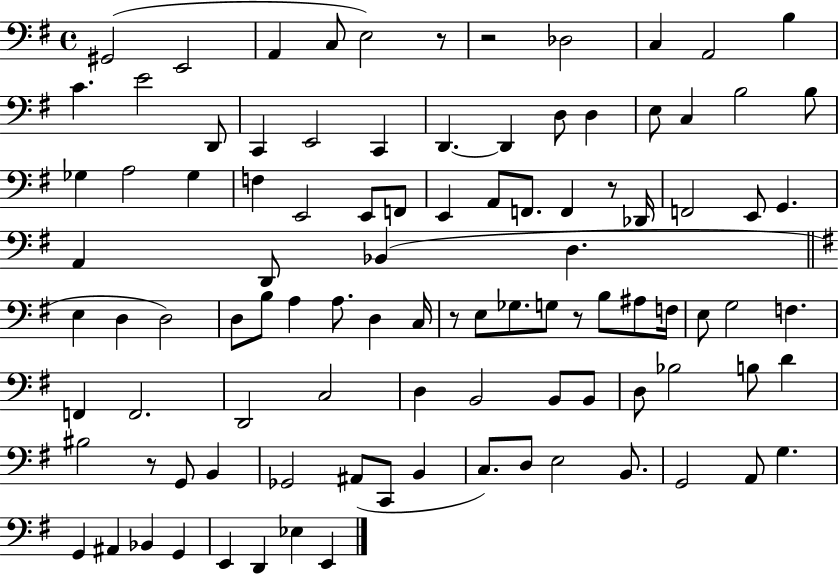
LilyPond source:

{
  \clef bass
  \time 4/4
  \defaultTimeSignature
  \key g \major
  gis,2( e,2 | a,4 c8 e2) r8 | r2 des2 | c4 a,2 b4 | \break c'4. e'2 d,8 | c,4 e,2 c,4 | d,4.~ d,4 d8 d4 | e8 c4 b2 b8 | \break ges4 a2 ges4 | f4 e,2 e,8 f,8 | e,4 a,8 f,8. f,4 r8 des,16 | f,2 e,8 g,4. | \break a,4 d,8 bes,4( d4. | \bar "||" \break \key g \major e4 d4 d2) | d8 b8 a4 a8. d4 c16 | r8 e8 ges8. g8 r8 b8 ais8 f16 | e8 g2 f4. | \break f,4 f,2. | d,2 c2 | d4 b,2 b,8 b,8 | d8 bes2 b8 d'4 | \break bis2 r8 g,8 b,4 | ges,2 ais,8( c,8 b,4 | c8.) d8 e2 b,8. | g,2 a,8 g4. | \break g,4 ais,4 bes,4 g,4 | e,4 d,4 ees4 e,4 | \bar "|."
}